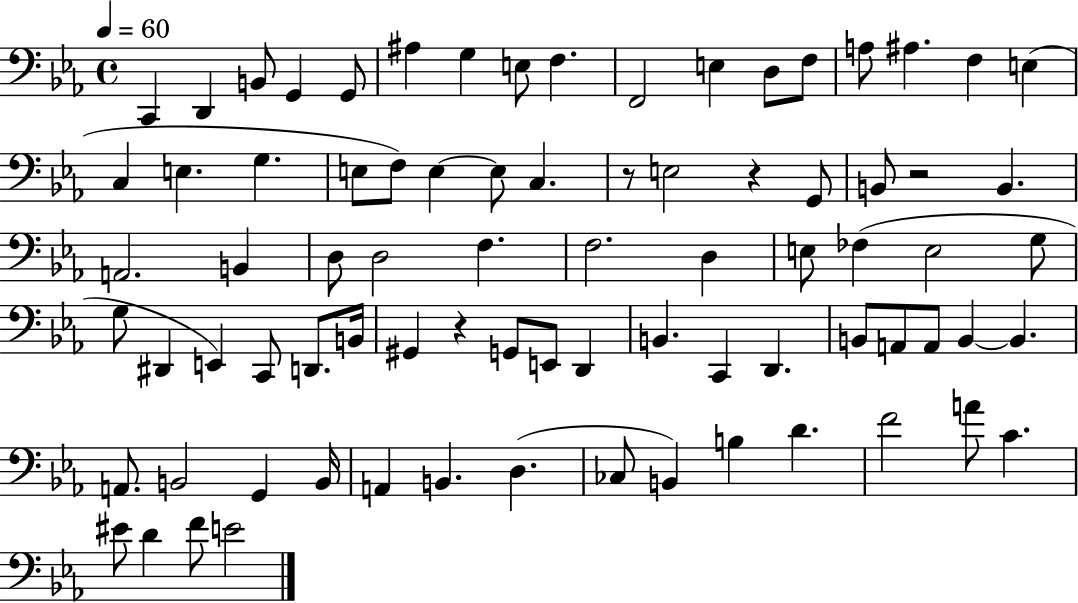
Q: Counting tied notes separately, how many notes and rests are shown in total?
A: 80